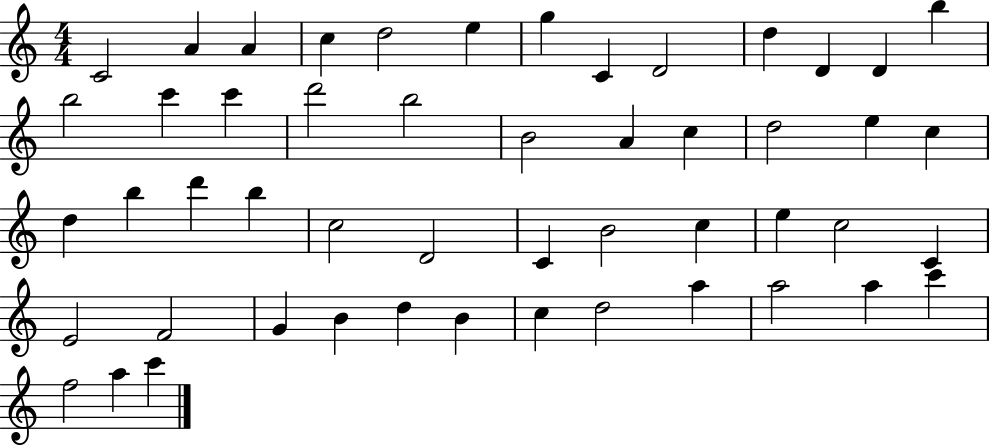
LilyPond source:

{
  \clef treble
  \numericTimeSignature
  \time 4/4
  \key c \major
  c'2 a'4 a'4 | c''4 d''2 e''4 | g''4 c'4 d'2 | d''4 d'4 d'4 b''4 | \break b''2 c'''4 c'''4 | d'''2 b''2 | b'2 a'4 c''4 | d''2 e''4 c''4 | \break d''4 b''4 d'''4 b''4 | c''2 d'2 | c'4 b'2 c''4 | e''4 c''2 c'4 | \break e'2 f'2 | g'4 b'4 d''4 b'4 | c''4 d''2 a''4 | a''2 a''4 c'''4 | \break f''2 a''4 c'''4 | \bar "|."
}